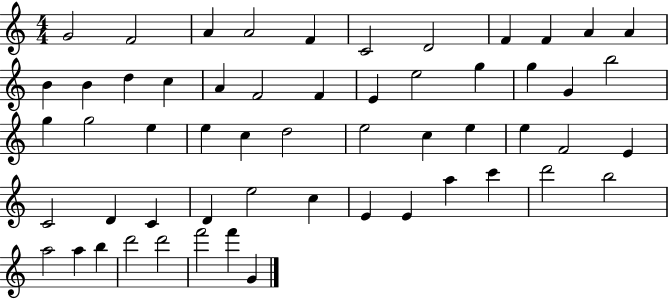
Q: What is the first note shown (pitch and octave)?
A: G4